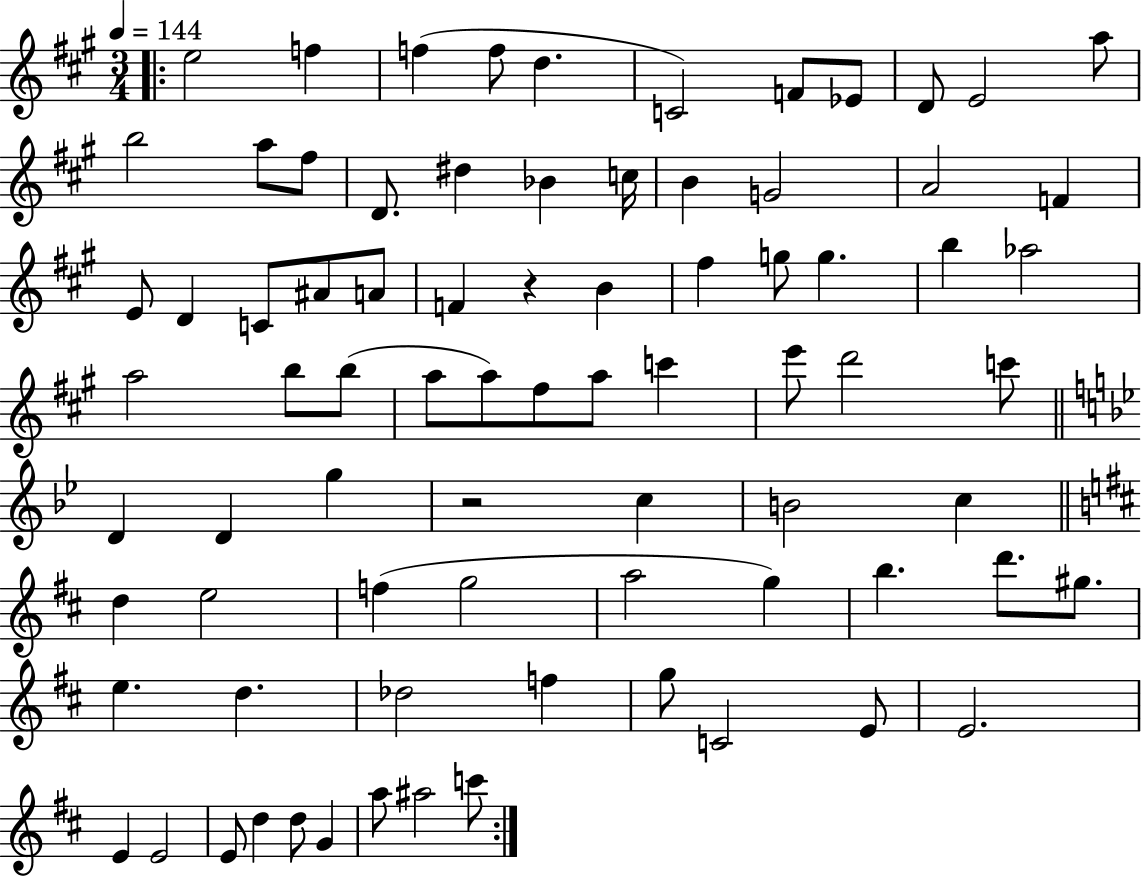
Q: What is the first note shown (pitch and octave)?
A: E5